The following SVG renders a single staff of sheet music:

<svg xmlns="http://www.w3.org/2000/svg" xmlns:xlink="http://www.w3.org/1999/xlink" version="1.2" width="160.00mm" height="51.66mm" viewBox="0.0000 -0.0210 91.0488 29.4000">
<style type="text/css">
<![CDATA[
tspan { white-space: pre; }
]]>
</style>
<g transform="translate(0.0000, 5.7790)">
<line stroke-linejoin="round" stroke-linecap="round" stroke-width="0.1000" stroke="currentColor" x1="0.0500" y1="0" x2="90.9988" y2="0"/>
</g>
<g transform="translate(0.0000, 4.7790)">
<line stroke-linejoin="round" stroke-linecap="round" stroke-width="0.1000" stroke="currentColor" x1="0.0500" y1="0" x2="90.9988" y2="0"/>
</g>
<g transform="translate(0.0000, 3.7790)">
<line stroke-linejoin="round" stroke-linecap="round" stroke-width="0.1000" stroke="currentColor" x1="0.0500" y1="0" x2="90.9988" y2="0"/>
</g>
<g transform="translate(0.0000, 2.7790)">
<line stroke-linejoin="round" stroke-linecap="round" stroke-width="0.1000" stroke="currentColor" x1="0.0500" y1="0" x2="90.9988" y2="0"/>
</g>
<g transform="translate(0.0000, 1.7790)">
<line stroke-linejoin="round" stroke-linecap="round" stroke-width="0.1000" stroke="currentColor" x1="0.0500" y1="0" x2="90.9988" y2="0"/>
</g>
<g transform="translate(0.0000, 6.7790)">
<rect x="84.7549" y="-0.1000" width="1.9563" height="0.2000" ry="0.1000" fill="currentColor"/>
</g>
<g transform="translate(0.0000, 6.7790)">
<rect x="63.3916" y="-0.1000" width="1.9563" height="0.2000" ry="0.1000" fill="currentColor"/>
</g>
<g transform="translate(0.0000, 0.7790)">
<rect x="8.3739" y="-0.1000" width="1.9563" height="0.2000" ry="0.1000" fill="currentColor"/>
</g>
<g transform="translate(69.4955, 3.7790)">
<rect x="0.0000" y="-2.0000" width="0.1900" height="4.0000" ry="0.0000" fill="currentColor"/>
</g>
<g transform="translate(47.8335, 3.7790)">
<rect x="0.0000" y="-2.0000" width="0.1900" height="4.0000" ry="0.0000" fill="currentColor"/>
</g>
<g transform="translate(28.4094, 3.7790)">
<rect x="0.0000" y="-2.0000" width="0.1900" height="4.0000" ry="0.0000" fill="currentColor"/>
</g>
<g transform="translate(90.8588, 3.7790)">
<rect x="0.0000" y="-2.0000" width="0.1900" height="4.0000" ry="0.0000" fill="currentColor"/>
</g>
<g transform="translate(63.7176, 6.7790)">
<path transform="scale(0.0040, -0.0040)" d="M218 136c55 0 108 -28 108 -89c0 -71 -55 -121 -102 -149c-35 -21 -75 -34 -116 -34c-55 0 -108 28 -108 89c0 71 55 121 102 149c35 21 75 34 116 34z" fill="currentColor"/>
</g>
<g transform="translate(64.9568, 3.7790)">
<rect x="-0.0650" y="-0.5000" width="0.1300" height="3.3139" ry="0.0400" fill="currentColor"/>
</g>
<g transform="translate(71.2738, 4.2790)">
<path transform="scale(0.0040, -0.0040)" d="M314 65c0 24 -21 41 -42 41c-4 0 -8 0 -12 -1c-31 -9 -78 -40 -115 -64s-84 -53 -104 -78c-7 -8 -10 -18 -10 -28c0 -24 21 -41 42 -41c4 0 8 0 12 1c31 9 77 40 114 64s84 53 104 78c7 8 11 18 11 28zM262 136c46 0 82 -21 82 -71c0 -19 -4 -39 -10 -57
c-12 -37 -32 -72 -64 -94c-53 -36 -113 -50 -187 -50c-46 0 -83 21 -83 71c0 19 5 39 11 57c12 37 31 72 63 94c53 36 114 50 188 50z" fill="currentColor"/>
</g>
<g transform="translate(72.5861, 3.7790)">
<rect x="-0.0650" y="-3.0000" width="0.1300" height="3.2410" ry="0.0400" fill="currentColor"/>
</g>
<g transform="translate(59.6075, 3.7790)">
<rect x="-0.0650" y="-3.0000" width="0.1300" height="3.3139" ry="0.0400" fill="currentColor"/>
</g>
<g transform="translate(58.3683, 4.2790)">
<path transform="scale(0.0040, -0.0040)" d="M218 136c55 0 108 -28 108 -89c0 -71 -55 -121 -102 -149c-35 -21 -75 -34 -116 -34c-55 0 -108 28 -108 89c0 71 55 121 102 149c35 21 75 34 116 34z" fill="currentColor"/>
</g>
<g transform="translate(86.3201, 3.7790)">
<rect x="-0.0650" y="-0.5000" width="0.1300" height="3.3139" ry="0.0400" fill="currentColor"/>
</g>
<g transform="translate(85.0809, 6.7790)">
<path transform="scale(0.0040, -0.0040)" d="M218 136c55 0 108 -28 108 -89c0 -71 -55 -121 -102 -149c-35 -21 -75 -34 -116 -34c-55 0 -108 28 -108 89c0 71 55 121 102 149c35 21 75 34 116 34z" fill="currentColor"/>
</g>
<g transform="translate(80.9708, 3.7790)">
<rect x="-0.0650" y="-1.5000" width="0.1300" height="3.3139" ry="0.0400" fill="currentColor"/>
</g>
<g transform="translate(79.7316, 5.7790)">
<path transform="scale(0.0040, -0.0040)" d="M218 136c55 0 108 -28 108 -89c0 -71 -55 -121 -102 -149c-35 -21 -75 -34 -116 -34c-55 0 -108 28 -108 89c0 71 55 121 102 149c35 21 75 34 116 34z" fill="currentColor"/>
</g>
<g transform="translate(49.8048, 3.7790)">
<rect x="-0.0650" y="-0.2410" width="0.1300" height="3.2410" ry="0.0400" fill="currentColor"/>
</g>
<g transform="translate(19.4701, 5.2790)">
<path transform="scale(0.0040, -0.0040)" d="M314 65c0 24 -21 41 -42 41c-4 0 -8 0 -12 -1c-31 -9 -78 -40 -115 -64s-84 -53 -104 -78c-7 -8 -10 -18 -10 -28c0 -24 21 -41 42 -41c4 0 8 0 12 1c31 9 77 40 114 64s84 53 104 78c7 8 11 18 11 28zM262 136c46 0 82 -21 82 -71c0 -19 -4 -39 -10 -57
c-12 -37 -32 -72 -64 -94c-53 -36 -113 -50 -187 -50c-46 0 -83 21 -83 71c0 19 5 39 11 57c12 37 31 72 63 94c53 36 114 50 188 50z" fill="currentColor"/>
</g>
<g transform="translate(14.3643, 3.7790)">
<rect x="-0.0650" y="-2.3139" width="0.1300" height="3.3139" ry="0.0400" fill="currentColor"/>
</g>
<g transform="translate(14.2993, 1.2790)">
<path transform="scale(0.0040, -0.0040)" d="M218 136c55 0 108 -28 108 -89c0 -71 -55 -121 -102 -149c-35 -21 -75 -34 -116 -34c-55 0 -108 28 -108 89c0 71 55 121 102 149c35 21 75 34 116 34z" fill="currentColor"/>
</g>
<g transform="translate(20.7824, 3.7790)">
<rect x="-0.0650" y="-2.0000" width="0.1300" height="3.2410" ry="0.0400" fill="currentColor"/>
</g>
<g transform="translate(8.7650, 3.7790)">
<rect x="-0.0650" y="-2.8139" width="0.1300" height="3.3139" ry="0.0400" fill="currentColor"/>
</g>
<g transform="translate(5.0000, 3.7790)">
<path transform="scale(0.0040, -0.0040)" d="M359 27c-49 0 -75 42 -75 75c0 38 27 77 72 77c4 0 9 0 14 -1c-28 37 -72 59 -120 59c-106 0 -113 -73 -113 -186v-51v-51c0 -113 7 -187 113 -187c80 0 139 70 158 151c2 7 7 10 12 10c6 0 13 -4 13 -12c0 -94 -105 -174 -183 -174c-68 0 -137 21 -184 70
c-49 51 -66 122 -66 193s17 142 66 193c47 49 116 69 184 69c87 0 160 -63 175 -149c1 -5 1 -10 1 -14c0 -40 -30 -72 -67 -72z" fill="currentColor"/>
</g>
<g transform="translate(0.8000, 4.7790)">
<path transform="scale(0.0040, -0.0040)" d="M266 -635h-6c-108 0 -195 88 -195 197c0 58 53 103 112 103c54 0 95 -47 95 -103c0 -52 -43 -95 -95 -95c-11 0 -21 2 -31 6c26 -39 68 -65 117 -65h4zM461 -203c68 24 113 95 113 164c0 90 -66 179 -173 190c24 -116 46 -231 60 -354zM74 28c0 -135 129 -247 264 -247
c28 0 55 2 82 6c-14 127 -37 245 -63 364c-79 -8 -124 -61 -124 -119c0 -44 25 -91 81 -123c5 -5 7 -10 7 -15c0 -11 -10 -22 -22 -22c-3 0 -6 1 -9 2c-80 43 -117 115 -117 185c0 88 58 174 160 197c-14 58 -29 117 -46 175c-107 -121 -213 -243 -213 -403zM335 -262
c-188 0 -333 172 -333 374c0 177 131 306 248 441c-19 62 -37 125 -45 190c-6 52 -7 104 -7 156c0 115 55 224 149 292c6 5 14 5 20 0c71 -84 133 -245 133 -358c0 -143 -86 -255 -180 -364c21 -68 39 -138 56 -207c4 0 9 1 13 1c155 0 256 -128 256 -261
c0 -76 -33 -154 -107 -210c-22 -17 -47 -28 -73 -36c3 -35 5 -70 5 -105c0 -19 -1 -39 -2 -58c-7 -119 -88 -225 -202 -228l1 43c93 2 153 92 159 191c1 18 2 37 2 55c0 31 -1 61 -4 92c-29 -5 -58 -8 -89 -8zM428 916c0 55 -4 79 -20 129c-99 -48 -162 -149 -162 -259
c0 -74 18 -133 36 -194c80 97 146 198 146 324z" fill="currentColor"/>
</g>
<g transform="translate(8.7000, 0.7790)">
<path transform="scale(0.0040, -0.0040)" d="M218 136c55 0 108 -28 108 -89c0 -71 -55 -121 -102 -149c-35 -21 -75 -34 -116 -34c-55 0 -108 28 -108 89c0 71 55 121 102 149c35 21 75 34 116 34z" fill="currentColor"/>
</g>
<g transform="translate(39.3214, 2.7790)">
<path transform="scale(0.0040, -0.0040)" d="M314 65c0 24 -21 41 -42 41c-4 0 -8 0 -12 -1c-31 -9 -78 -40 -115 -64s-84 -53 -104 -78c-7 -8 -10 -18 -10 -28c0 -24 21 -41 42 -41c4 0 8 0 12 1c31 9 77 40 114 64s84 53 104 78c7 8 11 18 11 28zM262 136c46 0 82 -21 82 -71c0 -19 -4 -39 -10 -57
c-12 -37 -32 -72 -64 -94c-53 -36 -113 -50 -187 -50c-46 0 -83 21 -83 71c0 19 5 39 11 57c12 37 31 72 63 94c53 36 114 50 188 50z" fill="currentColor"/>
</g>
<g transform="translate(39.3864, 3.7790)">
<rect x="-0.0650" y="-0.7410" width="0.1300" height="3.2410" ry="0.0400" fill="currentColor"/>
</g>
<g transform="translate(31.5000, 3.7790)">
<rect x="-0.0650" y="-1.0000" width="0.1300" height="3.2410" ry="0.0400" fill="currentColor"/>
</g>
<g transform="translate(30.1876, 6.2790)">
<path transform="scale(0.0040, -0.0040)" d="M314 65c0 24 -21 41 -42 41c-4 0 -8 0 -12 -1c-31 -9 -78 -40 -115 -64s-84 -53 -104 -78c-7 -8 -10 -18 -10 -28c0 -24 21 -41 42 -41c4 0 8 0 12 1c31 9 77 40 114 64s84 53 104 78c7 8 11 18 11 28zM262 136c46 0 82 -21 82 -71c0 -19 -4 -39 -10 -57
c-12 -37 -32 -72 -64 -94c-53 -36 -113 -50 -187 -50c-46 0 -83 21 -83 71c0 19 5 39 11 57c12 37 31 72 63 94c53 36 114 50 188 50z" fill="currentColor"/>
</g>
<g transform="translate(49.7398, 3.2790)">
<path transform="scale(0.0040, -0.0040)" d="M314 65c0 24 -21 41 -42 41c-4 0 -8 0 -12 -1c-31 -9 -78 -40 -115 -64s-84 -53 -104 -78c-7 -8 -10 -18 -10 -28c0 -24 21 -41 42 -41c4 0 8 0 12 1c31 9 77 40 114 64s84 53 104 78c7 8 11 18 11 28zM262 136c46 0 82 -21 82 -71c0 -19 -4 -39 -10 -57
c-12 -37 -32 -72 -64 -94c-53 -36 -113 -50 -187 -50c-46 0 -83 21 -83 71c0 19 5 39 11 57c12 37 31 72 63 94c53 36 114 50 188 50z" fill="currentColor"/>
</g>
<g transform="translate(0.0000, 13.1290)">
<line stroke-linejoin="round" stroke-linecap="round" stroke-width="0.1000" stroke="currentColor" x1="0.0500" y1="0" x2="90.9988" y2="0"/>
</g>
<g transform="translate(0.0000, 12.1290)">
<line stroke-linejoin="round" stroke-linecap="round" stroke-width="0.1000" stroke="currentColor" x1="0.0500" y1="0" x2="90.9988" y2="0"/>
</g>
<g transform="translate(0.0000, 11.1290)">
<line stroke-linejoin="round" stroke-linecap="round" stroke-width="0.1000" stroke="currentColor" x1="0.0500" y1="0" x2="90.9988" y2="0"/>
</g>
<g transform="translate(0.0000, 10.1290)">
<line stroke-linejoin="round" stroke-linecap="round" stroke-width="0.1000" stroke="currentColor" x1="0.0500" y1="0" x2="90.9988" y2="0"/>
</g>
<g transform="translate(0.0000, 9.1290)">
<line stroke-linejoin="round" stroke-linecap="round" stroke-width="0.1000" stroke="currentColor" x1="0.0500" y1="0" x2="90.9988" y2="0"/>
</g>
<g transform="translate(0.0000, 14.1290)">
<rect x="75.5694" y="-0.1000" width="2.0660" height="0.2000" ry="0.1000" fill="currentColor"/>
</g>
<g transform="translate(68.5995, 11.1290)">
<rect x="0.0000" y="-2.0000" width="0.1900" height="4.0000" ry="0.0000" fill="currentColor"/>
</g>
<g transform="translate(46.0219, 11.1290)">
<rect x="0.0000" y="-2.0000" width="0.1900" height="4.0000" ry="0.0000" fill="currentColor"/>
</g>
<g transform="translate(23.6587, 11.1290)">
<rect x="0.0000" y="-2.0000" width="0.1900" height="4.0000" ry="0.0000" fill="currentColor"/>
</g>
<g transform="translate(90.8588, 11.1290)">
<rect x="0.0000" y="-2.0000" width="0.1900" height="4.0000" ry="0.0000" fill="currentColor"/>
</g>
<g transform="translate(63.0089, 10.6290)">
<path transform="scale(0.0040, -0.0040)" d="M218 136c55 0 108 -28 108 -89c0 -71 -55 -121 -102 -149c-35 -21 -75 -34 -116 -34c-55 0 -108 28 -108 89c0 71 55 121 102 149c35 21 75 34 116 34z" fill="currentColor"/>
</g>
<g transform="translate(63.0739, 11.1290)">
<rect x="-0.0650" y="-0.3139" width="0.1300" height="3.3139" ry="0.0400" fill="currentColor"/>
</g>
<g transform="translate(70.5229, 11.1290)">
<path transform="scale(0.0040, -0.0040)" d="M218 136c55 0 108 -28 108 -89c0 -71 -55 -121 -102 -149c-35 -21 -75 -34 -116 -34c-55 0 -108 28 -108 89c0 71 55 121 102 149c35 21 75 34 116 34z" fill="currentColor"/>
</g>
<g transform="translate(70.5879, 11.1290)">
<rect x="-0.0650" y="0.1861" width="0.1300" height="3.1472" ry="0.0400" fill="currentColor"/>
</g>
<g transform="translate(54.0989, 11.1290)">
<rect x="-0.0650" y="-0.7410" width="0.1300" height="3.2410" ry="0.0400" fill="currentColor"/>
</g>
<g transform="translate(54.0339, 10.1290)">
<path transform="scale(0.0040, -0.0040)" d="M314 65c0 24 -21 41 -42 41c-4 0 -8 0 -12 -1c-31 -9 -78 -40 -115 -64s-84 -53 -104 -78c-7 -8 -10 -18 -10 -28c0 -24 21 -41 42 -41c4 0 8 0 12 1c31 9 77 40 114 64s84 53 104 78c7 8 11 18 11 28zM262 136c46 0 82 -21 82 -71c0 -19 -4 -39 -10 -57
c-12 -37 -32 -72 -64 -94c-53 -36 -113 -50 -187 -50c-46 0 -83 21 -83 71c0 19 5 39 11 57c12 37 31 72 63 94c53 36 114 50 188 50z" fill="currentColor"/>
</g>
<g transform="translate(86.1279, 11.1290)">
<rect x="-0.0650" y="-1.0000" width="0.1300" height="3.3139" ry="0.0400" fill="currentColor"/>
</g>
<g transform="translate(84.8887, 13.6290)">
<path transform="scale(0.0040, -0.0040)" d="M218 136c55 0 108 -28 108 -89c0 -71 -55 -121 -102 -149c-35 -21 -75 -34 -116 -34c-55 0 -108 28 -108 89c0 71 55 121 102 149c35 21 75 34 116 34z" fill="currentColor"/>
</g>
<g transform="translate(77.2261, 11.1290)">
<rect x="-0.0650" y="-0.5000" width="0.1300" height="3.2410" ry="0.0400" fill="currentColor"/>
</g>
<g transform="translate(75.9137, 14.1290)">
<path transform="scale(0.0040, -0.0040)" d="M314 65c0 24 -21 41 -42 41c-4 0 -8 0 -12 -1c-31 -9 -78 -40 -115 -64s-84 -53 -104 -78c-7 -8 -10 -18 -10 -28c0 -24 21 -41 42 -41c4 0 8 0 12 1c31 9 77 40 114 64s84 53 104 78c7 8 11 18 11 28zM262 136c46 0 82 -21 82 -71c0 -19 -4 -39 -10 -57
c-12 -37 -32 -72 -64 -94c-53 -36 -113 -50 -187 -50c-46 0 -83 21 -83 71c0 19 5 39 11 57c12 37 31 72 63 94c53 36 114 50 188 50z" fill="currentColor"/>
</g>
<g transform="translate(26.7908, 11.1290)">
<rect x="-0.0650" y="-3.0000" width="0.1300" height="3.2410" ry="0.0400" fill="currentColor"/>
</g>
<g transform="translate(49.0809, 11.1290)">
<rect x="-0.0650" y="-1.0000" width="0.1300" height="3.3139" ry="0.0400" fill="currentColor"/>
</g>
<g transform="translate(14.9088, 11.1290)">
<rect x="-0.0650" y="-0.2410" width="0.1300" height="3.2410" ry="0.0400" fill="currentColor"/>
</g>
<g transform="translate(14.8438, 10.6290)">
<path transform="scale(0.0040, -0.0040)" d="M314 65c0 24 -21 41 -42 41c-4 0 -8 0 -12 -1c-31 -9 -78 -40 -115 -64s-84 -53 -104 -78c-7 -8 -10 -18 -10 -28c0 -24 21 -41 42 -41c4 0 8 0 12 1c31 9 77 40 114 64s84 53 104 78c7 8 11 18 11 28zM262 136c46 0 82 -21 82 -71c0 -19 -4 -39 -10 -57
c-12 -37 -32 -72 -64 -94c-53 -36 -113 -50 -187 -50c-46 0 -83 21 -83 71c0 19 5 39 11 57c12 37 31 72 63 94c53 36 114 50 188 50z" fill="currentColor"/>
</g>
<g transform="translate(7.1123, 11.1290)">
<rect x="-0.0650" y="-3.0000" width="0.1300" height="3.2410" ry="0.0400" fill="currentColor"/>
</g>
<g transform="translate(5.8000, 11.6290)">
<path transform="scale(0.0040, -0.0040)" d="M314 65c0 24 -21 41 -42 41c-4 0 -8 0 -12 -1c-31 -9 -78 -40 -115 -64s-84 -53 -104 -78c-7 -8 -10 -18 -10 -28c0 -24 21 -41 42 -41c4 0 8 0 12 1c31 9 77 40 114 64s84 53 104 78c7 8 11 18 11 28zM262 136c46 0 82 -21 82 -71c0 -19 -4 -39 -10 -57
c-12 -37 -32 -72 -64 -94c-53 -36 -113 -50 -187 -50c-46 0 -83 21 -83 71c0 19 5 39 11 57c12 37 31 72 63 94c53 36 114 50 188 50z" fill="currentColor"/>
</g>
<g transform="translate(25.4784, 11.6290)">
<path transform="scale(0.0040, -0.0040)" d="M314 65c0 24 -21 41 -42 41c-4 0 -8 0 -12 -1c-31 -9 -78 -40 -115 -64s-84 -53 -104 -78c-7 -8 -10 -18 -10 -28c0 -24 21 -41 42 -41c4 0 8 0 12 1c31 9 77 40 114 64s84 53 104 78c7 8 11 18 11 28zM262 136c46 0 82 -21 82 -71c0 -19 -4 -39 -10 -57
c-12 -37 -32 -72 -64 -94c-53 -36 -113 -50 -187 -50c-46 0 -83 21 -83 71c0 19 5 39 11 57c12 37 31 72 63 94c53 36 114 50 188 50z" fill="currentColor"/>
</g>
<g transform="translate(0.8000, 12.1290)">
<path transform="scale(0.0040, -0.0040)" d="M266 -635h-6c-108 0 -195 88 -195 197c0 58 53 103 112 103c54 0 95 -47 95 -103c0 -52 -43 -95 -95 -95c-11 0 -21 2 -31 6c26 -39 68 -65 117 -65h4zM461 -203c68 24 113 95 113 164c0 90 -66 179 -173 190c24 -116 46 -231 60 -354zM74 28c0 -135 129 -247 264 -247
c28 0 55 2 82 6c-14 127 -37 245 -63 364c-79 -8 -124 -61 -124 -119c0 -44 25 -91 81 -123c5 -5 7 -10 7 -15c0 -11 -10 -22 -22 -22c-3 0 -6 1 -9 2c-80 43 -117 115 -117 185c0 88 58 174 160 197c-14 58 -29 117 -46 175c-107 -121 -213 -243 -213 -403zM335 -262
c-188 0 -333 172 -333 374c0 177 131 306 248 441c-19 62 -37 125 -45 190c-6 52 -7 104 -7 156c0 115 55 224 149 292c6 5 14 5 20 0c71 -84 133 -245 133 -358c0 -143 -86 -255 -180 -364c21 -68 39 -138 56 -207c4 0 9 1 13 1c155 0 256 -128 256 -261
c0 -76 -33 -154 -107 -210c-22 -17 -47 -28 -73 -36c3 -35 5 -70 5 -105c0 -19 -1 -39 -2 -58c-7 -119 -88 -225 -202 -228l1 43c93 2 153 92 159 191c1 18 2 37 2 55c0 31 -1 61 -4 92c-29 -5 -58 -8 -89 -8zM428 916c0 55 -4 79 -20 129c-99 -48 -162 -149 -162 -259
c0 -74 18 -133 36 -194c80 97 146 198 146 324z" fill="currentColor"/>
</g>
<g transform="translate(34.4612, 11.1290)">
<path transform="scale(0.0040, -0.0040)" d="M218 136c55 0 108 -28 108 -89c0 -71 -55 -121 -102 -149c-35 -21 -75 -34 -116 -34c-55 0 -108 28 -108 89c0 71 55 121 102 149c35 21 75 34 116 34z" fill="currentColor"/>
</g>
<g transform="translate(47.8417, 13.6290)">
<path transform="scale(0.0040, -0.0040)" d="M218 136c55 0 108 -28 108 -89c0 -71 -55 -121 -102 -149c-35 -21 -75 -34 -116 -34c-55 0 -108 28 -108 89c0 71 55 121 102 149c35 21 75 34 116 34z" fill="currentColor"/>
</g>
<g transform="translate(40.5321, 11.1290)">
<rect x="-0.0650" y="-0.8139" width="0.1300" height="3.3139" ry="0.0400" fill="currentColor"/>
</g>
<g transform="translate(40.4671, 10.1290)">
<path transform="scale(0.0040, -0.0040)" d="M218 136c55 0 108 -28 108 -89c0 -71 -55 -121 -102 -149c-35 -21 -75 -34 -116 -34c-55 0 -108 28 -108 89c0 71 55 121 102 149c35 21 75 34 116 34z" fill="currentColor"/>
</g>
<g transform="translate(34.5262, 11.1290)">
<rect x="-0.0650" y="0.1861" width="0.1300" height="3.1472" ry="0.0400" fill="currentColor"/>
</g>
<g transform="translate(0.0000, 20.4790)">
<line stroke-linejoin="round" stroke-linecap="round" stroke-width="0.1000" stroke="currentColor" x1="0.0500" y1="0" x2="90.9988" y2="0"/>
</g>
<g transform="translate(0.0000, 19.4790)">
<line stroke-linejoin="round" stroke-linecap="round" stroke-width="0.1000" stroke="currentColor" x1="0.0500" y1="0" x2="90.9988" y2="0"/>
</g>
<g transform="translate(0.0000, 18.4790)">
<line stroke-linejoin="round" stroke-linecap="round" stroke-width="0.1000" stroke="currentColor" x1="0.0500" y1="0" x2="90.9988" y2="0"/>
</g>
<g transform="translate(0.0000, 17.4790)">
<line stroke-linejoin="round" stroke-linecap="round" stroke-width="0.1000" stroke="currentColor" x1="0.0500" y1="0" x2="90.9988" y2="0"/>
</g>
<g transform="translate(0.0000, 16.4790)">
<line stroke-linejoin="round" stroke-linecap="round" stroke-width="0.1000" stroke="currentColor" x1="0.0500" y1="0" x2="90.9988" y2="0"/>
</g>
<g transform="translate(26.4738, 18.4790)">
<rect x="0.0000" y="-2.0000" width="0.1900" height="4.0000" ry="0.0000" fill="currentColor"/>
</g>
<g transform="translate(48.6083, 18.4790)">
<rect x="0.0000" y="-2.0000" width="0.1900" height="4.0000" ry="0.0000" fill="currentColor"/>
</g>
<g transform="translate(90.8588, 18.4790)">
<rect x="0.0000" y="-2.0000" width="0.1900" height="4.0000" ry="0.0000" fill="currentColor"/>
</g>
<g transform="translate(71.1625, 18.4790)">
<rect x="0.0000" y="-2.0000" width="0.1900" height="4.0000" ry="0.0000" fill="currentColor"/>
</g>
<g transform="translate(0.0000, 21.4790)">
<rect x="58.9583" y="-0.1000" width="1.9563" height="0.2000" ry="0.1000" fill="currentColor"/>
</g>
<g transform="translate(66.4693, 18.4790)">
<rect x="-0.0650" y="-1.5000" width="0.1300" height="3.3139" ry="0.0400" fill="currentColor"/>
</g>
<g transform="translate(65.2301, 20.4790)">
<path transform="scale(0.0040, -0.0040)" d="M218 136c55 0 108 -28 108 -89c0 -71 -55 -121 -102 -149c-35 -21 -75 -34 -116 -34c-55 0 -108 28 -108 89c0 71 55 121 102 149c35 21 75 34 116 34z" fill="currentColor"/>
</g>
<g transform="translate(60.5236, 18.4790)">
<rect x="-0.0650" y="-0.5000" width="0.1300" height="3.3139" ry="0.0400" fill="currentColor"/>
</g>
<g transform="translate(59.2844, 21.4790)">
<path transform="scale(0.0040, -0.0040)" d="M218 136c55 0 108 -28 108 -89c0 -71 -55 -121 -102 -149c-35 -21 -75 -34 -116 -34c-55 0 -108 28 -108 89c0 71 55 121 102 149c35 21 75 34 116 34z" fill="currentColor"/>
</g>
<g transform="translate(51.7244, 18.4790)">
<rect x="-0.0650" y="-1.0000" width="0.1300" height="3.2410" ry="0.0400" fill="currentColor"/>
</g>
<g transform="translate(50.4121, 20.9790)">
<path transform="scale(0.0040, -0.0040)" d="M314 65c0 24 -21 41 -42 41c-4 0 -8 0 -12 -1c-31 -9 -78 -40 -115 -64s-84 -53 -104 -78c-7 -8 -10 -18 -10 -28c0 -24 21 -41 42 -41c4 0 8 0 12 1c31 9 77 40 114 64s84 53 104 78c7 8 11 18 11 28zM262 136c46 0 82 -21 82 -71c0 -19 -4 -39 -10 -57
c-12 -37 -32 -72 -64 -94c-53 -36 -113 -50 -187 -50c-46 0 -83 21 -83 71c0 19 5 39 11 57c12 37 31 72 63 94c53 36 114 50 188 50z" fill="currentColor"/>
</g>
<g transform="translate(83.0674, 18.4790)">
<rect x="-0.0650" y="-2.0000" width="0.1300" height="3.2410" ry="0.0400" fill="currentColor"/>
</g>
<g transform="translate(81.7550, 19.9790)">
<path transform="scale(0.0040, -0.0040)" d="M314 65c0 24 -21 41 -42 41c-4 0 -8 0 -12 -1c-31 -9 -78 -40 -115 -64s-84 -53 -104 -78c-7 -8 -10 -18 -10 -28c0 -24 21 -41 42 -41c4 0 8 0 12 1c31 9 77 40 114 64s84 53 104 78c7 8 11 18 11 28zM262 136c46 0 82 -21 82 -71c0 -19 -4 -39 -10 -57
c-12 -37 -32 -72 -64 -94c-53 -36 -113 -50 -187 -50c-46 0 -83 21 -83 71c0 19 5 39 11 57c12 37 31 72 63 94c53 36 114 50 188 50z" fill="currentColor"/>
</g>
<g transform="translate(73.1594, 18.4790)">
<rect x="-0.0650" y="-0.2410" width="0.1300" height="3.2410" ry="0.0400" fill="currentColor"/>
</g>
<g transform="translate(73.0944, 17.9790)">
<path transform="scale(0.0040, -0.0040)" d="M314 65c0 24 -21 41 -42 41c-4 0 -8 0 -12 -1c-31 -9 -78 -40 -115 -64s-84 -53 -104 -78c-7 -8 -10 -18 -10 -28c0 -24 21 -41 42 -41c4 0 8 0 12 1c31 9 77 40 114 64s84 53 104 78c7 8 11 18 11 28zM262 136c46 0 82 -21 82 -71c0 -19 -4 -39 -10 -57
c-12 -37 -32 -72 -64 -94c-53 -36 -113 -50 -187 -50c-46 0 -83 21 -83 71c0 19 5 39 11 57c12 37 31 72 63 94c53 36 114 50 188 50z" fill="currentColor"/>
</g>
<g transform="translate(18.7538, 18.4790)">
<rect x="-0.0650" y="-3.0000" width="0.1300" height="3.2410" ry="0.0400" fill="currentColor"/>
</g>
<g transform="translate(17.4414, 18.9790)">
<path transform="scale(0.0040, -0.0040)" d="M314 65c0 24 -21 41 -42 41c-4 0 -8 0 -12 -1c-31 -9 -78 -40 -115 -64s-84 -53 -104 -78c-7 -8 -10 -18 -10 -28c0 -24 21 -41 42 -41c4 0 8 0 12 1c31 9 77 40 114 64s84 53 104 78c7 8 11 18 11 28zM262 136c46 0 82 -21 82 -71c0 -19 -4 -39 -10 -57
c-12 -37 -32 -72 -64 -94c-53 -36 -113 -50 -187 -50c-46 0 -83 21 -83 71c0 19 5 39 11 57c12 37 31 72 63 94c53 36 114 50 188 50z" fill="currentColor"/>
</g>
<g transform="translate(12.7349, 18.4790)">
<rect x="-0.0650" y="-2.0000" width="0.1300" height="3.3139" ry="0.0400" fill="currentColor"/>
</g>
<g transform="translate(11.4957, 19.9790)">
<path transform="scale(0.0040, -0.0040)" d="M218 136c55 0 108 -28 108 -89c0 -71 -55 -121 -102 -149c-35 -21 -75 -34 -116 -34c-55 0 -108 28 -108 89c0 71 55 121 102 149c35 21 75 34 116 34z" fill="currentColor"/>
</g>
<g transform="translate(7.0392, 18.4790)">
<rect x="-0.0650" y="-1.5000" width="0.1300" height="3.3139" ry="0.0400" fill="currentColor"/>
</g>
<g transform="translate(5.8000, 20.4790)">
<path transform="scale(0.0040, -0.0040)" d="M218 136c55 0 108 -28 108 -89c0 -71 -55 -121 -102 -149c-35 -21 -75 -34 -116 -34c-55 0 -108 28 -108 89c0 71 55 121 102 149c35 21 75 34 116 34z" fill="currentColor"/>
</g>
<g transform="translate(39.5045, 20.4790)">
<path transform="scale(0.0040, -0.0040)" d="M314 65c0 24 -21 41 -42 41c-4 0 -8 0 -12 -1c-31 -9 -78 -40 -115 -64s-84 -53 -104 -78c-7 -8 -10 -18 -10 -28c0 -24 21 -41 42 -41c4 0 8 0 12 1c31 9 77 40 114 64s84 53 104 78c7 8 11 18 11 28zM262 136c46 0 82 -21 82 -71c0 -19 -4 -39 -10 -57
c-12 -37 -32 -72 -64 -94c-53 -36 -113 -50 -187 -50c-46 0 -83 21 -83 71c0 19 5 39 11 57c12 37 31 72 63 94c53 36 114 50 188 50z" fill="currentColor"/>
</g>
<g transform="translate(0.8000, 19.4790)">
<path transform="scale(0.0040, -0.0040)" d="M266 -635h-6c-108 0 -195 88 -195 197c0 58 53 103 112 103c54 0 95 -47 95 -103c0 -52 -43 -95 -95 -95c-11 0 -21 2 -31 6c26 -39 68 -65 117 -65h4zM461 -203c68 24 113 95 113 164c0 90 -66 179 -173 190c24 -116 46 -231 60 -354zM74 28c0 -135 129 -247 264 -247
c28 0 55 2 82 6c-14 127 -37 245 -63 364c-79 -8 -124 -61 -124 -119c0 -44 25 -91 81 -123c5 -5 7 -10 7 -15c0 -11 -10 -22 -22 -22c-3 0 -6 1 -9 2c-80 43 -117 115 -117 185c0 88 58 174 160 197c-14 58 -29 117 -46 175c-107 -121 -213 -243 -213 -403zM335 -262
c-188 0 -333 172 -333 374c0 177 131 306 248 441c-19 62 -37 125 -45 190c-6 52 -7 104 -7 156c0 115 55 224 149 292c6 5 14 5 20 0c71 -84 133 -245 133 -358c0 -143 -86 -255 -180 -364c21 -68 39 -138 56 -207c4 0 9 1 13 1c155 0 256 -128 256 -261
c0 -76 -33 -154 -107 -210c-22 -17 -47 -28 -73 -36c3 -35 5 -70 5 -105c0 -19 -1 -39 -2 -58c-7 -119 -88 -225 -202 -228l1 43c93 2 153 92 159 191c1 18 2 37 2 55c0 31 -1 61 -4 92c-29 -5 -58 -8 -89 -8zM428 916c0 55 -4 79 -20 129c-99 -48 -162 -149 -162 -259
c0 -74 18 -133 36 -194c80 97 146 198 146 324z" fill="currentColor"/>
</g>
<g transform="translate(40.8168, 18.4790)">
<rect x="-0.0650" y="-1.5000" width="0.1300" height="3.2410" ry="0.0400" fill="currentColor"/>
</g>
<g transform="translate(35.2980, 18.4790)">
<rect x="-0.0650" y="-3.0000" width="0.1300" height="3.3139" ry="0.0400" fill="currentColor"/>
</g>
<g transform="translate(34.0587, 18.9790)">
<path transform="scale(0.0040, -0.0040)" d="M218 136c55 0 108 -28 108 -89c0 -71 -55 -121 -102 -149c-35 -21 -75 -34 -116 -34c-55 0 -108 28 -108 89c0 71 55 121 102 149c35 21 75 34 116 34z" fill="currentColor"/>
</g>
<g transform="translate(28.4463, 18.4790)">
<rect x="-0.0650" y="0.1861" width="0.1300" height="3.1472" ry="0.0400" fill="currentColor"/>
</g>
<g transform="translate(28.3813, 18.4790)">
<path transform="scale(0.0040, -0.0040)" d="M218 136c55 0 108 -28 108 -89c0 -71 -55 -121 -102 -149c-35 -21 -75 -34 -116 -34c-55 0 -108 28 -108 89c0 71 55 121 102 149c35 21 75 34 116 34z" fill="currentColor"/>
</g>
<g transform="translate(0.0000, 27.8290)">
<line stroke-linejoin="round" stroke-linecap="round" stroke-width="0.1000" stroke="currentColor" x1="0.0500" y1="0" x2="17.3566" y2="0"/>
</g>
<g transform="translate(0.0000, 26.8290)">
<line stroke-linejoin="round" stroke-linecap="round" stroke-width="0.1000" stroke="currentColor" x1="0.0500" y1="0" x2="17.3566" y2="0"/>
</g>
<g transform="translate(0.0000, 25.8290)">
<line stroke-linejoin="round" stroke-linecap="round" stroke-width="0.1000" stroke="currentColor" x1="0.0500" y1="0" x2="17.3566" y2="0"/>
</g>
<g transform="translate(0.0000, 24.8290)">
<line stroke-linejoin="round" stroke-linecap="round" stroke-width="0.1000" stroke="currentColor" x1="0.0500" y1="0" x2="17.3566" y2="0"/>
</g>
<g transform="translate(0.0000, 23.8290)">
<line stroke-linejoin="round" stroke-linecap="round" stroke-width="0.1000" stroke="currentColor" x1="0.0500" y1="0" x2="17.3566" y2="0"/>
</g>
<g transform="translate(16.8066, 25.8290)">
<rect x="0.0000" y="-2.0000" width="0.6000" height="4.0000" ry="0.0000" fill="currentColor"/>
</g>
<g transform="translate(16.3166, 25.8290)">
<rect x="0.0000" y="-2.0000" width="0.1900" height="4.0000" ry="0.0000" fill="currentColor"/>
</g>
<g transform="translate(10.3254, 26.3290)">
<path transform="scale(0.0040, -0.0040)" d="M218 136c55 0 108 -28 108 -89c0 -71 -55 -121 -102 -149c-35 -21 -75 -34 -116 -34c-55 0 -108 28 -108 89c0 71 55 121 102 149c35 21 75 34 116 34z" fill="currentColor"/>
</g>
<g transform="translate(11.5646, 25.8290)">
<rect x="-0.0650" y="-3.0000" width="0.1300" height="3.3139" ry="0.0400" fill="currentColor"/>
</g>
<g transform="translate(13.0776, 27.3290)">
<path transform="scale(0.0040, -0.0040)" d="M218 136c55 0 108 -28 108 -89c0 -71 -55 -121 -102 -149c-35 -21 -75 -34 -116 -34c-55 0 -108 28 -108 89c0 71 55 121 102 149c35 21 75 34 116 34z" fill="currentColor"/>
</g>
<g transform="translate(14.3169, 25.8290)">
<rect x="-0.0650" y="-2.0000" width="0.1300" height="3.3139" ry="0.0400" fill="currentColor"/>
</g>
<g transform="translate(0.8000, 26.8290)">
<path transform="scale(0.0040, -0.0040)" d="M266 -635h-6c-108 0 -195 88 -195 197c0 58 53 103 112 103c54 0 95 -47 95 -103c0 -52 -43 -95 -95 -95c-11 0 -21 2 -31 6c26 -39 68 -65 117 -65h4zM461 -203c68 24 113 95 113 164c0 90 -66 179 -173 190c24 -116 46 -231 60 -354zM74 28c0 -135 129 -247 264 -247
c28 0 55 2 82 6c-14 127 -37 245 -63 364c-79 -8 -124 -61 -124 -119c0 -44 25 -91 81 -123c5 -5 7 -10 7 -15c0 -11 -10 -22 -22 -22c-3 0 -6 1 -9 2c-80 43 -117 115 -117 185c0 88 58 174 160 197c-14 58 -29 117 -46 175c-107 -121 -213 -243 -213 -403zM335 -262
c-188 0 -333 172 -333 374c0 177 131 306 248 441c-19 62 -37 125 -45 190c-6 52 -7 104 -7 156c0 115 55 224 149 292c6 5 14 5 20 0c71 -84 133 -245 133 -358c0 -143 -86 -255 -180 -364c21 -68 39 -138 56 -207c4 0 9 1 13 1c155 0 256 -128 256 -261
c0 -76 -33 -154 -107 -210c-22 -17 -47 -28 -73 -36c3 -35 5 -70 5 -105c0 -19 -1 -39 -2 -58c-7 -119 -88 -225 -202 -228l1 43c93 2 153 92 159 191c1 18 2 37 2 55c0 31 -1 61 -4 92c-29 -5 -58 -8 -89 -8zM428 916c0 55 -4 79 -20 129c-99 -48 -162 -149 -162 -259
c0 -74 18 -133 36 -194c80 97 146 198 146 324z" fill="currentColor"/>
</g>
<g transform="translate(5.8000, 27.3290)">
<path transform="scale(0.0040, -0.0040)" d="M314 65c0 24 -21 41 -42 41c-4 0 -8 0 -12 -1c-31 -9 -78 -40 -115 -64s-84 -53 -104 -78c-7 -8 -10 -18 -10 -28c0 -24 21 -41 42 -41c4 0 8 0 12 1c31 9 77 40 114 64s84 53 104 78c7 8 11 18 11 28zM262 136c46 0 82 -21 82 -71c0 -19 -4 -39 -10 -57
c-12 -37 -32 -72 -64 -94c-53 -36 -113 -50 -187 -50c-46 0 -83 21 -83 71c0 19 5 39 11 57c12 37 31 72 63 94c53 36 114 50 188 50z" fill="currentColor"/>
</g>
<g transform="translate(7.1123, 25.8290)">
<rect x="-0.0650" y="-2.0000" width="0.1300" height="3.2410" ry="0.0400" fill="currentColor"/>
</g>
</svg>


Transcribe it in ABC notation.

X:1
T:
M:C
L:1/8
K:C
a2 g2 F4 | D4 d4 | c4 A2 C2 | A4 E2 C2 |
A4 c4 | A4 B2 d2 | D2 d4 c2 | B2 C4 D2 |
E2 F2 A4 | B2 A2 E4 | D4 C2 E2 | c4 F4 |
F4 A2 F2 |]